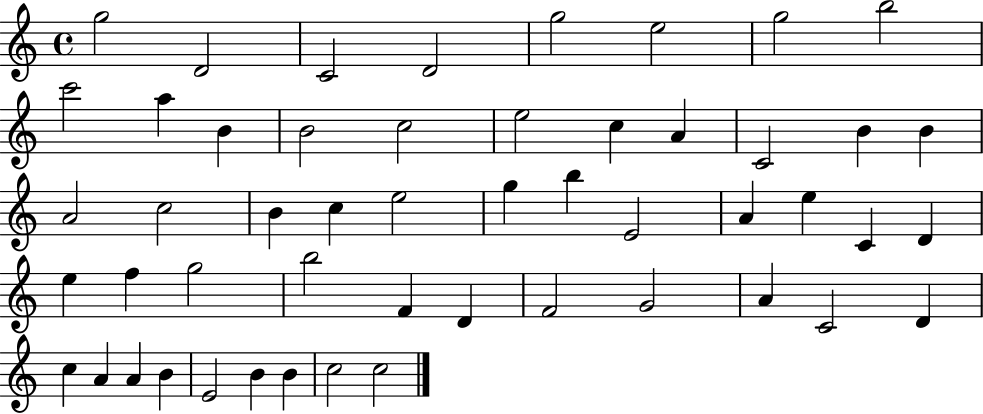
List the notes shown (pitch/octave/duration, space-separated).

G5/h D4/h C4/h D4/h G5/h E5/h G5/h B5/h C6/h A5/q B4/q B4/h C5/h E5/h C5/q A4/q C4/h B4/q B4/q A4/h C5/h B4/q C5/q E5/h G5/q B5/q E4/h A4/q E5/q C4/q D4/q E5/q F5/q G5/h B5/h F4/q D4/q F4/h G4/h A4/q C4/h D4/q C5/q A4/q A4/q B4/q E4/h B4/q B4/q C5/h C5/h